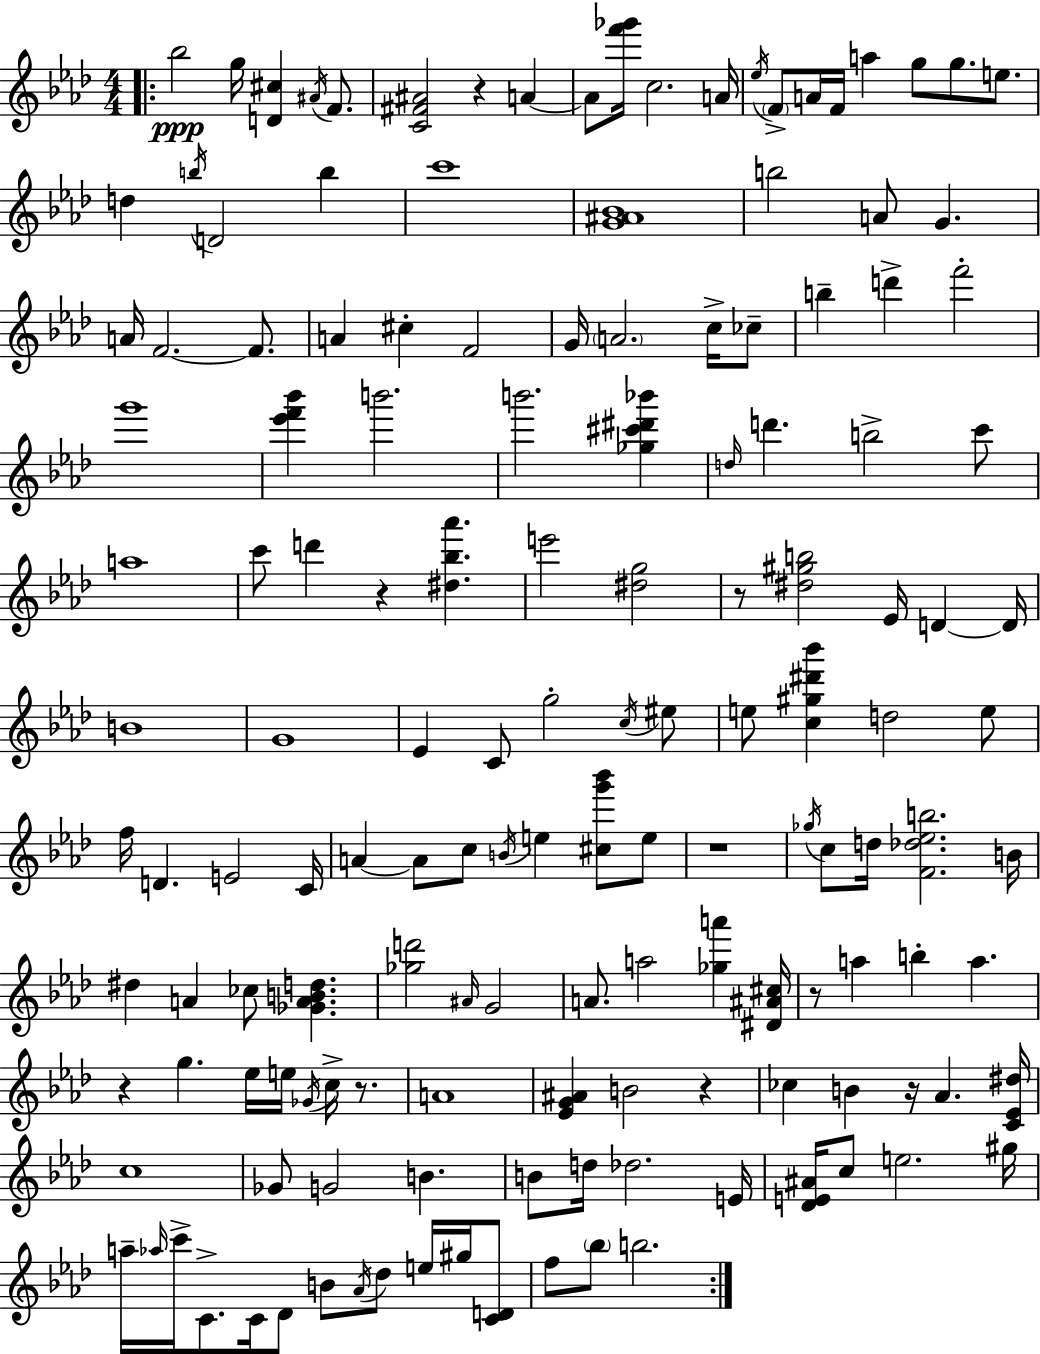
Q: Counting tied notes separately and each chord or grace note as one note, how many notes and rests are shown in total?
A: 149